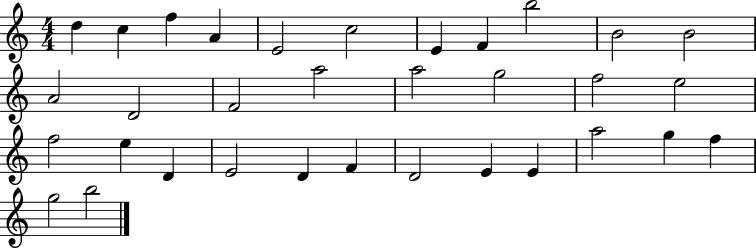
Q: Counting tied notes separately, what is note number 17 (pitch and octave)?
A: G5